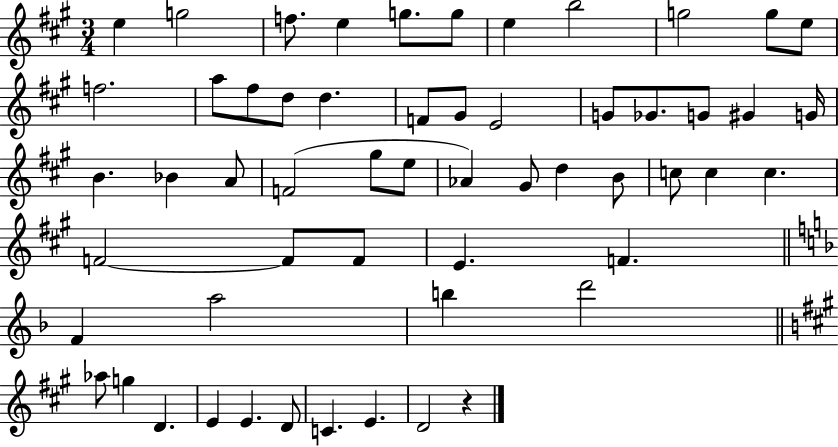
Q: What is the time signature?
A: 3/4